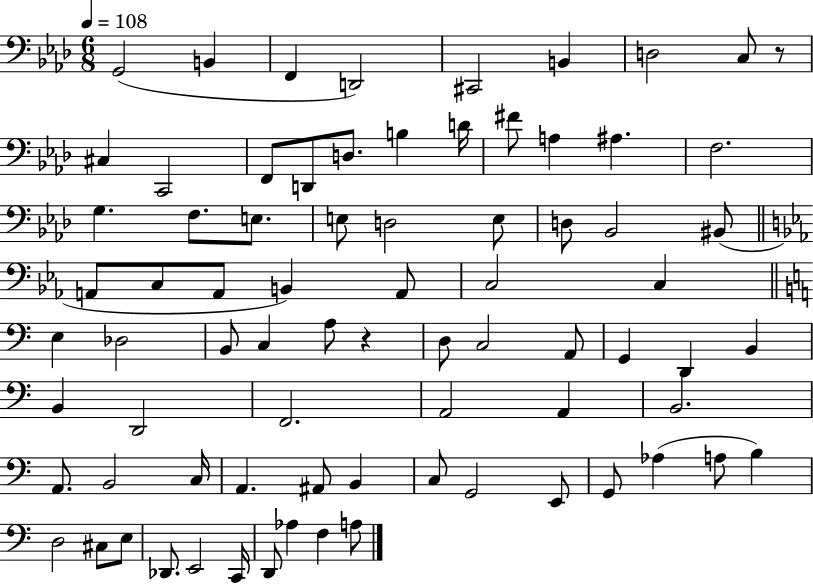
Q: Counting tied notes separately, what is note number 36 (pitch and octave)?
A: E3